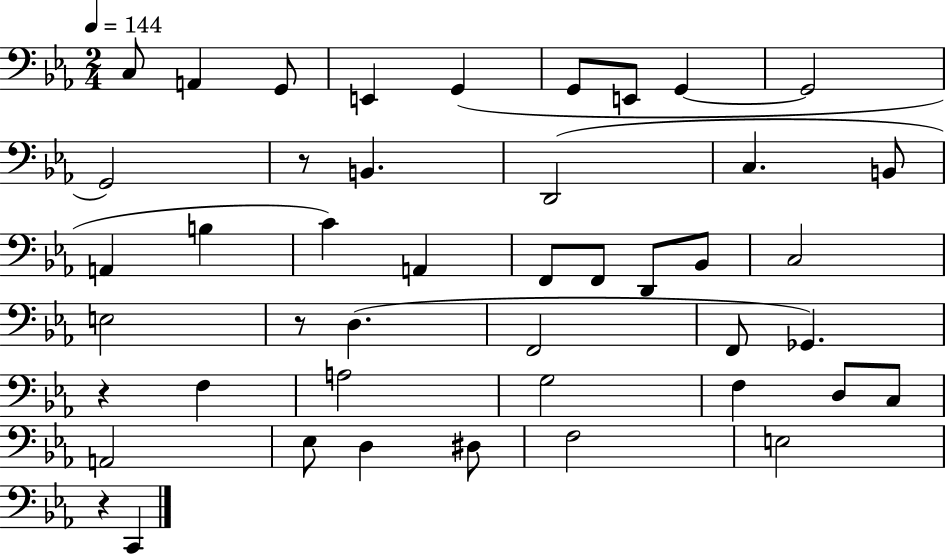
X:1
T:
M:2/4
L:1/8
Q:1/4=144
K:Eb clef=bass
C, =A,,2 G,, | =E,,2 (G,,2 | G,, =E,, G,,2- | G,,4 |
G,,4) | z =B,,3 | (D,,4 | C,3 =B,, |
=A,,2 =B,2 | C2) =A,,2 | F,, F,, D,, B,, | C,4 |
=E,4 | z (D,3 | F,,4 | F,, _G,,3) |
z2 F,2 | =A,4 | G,4 | F,2 D, C, |
=A,,4 | E, D,2 ^D, | F,4 | =E,4 |
z2 C,,2 |]